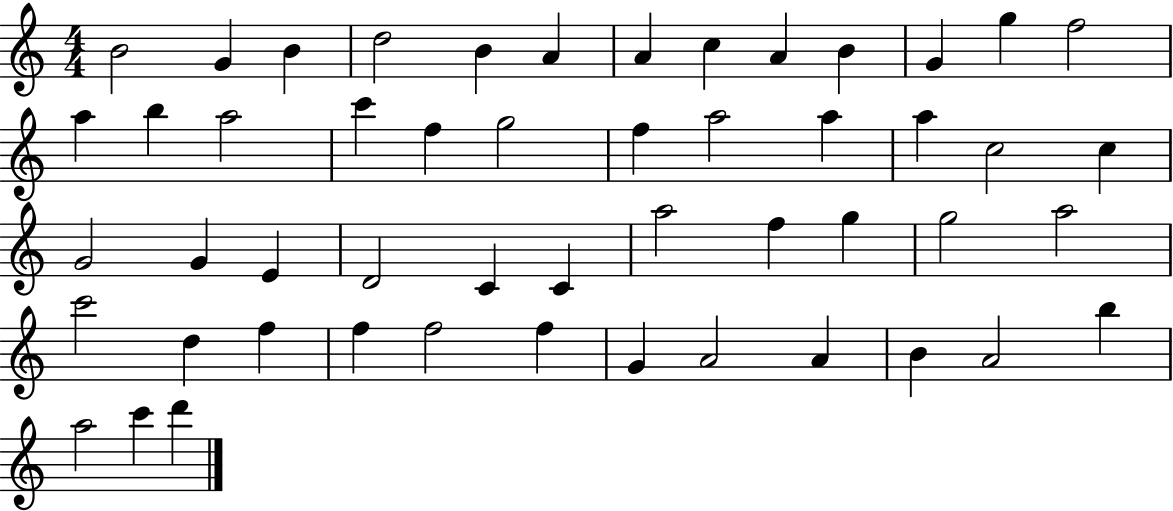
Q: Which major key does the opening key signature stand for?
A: C major